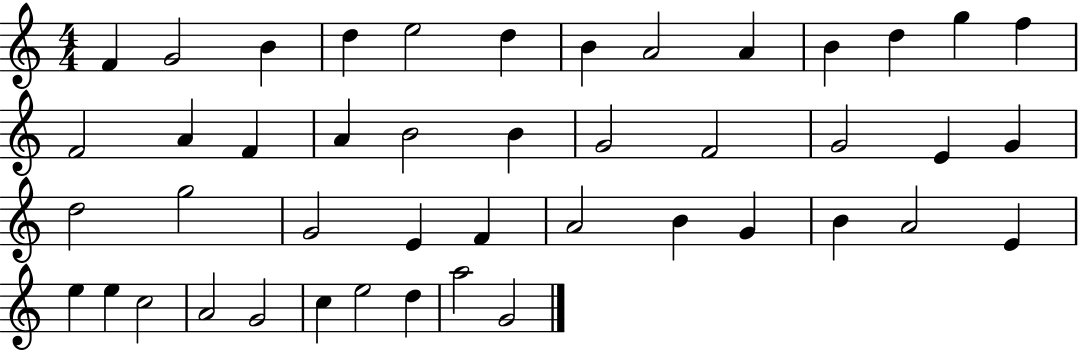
F4/q G4/h B4/q D5/q E5/h D5/q B4/q A4/h A4/q B4/q D5/q G5/q F5/q F4/h A4/q F4/q A4/q B4/h B4/q G4/h F4/h G4/h E4/q G4/q D5/h G5/h G4/h E4/q F4/q A4/h B4/q G4/q B4/q A4/h E4/q E5/q E5/q C5/h A4/h G4/h C5/q E5/h D5/q A5/h G4/h